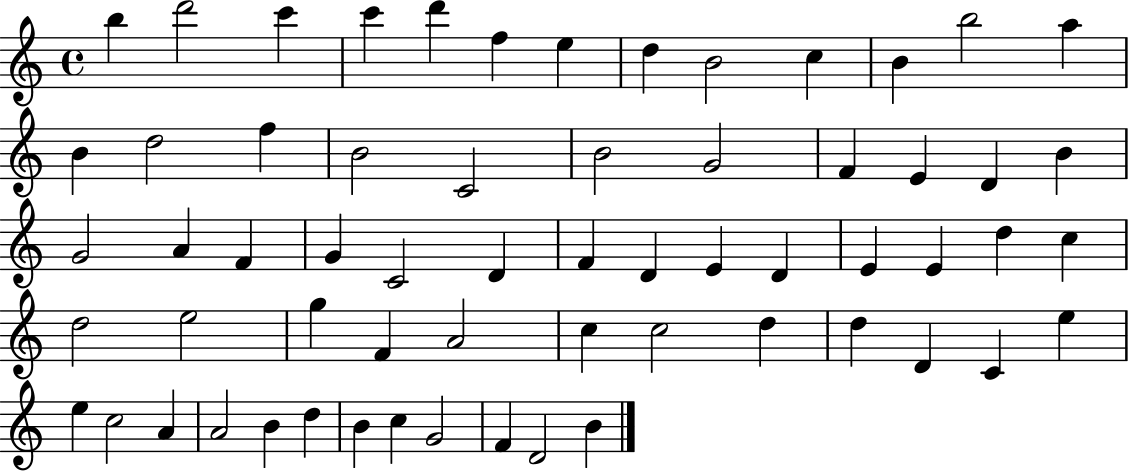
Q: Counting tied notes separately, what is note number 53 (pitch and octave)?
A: A4